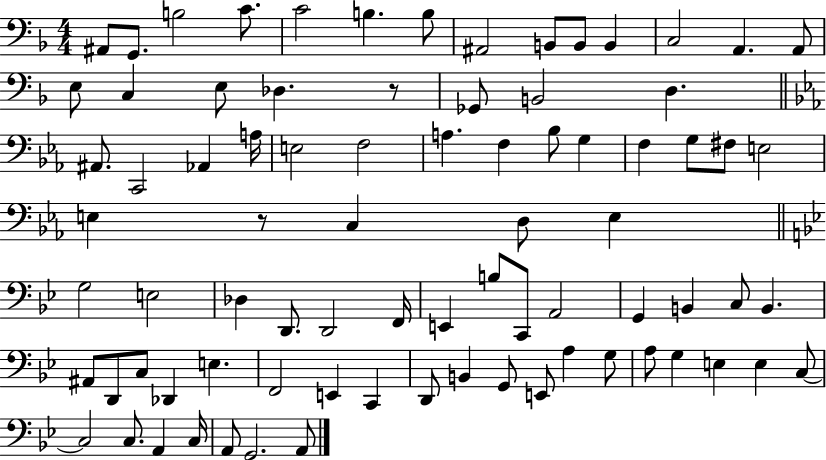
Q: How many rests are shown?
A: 2